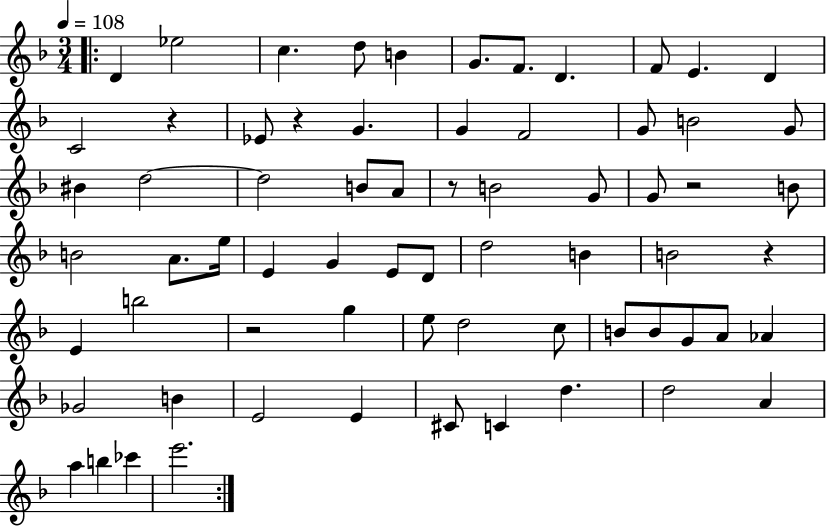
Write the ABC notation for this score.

X:1
T:
M:3/4
L:1/8
Q:1/4=108
K:F
|: D2 _e4 | c3 d =B2 | G3/2 F3/2 D3 | F E3 D2 |
C4 z2 | _E z2 G3 | G2 F4 | G =B4 G |
^B2 d4- | d4 =B A | z =B4 G | G z4 =B |
=B4 A3/2 e/2 | E2 G2 E D | d4 =B2 | =B4 z2 |
E2 =b4 | z4 g2 | e d4 c | =B =B G A _A2 |
_G4 =B2 | E4 E2 | ^C =C2 d3 | d4 A2 |
a2 =b2 _c'2 | e'6 :|